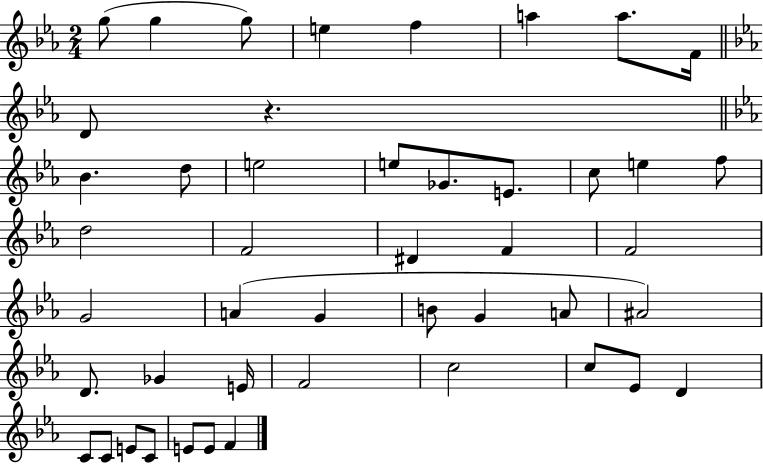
X:1
T:
M:2/4
L:1/8
K:Eb
(g g2 g) | =e2 f2 | =a2 =a3/2 F/2 ||
K:Eb
D z3 ||
K:Eb
B3 d | =e4 | =e _G3/2 =E3/2 | c =e2 f |
d4 | F4 | ^D2 F2 | F4 |
G4 | (=A2 G2 | =B G2 =A | ^A4) |
D3/2 _G2 =E/2 | F4 | c4 | c E D2 |
C C =E C | =E =E F2 |]